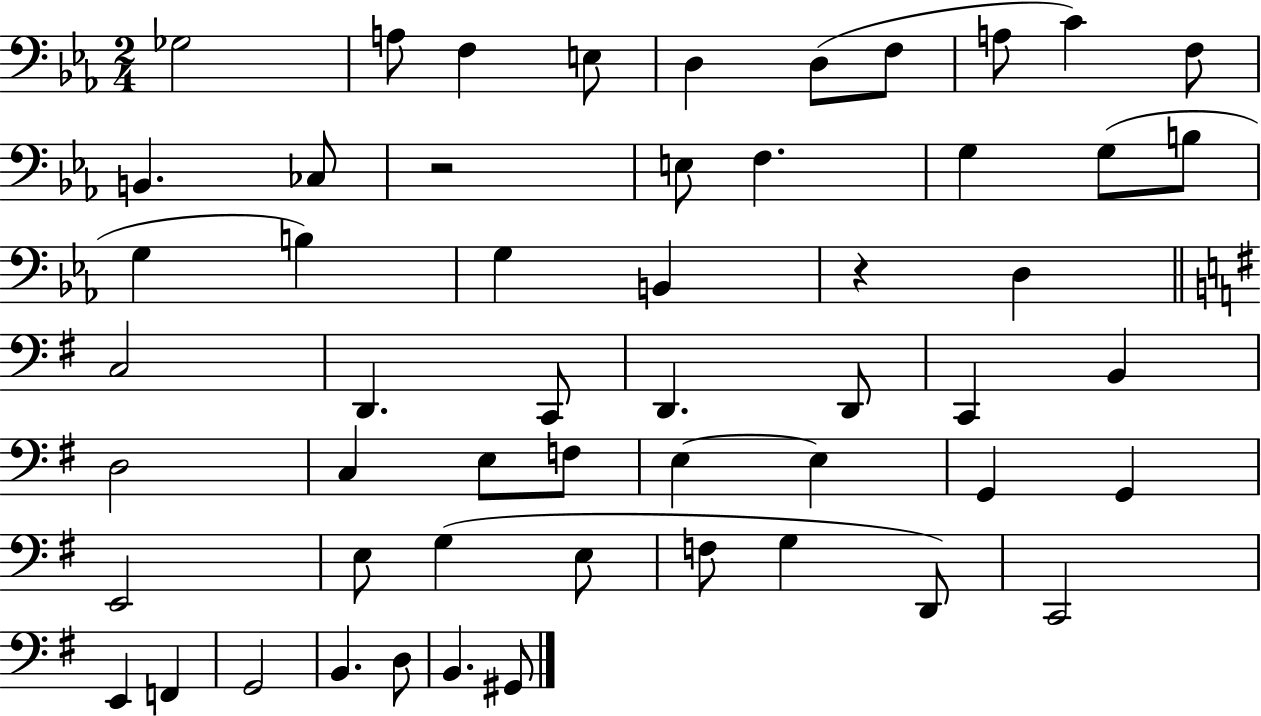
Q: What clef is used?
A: bass